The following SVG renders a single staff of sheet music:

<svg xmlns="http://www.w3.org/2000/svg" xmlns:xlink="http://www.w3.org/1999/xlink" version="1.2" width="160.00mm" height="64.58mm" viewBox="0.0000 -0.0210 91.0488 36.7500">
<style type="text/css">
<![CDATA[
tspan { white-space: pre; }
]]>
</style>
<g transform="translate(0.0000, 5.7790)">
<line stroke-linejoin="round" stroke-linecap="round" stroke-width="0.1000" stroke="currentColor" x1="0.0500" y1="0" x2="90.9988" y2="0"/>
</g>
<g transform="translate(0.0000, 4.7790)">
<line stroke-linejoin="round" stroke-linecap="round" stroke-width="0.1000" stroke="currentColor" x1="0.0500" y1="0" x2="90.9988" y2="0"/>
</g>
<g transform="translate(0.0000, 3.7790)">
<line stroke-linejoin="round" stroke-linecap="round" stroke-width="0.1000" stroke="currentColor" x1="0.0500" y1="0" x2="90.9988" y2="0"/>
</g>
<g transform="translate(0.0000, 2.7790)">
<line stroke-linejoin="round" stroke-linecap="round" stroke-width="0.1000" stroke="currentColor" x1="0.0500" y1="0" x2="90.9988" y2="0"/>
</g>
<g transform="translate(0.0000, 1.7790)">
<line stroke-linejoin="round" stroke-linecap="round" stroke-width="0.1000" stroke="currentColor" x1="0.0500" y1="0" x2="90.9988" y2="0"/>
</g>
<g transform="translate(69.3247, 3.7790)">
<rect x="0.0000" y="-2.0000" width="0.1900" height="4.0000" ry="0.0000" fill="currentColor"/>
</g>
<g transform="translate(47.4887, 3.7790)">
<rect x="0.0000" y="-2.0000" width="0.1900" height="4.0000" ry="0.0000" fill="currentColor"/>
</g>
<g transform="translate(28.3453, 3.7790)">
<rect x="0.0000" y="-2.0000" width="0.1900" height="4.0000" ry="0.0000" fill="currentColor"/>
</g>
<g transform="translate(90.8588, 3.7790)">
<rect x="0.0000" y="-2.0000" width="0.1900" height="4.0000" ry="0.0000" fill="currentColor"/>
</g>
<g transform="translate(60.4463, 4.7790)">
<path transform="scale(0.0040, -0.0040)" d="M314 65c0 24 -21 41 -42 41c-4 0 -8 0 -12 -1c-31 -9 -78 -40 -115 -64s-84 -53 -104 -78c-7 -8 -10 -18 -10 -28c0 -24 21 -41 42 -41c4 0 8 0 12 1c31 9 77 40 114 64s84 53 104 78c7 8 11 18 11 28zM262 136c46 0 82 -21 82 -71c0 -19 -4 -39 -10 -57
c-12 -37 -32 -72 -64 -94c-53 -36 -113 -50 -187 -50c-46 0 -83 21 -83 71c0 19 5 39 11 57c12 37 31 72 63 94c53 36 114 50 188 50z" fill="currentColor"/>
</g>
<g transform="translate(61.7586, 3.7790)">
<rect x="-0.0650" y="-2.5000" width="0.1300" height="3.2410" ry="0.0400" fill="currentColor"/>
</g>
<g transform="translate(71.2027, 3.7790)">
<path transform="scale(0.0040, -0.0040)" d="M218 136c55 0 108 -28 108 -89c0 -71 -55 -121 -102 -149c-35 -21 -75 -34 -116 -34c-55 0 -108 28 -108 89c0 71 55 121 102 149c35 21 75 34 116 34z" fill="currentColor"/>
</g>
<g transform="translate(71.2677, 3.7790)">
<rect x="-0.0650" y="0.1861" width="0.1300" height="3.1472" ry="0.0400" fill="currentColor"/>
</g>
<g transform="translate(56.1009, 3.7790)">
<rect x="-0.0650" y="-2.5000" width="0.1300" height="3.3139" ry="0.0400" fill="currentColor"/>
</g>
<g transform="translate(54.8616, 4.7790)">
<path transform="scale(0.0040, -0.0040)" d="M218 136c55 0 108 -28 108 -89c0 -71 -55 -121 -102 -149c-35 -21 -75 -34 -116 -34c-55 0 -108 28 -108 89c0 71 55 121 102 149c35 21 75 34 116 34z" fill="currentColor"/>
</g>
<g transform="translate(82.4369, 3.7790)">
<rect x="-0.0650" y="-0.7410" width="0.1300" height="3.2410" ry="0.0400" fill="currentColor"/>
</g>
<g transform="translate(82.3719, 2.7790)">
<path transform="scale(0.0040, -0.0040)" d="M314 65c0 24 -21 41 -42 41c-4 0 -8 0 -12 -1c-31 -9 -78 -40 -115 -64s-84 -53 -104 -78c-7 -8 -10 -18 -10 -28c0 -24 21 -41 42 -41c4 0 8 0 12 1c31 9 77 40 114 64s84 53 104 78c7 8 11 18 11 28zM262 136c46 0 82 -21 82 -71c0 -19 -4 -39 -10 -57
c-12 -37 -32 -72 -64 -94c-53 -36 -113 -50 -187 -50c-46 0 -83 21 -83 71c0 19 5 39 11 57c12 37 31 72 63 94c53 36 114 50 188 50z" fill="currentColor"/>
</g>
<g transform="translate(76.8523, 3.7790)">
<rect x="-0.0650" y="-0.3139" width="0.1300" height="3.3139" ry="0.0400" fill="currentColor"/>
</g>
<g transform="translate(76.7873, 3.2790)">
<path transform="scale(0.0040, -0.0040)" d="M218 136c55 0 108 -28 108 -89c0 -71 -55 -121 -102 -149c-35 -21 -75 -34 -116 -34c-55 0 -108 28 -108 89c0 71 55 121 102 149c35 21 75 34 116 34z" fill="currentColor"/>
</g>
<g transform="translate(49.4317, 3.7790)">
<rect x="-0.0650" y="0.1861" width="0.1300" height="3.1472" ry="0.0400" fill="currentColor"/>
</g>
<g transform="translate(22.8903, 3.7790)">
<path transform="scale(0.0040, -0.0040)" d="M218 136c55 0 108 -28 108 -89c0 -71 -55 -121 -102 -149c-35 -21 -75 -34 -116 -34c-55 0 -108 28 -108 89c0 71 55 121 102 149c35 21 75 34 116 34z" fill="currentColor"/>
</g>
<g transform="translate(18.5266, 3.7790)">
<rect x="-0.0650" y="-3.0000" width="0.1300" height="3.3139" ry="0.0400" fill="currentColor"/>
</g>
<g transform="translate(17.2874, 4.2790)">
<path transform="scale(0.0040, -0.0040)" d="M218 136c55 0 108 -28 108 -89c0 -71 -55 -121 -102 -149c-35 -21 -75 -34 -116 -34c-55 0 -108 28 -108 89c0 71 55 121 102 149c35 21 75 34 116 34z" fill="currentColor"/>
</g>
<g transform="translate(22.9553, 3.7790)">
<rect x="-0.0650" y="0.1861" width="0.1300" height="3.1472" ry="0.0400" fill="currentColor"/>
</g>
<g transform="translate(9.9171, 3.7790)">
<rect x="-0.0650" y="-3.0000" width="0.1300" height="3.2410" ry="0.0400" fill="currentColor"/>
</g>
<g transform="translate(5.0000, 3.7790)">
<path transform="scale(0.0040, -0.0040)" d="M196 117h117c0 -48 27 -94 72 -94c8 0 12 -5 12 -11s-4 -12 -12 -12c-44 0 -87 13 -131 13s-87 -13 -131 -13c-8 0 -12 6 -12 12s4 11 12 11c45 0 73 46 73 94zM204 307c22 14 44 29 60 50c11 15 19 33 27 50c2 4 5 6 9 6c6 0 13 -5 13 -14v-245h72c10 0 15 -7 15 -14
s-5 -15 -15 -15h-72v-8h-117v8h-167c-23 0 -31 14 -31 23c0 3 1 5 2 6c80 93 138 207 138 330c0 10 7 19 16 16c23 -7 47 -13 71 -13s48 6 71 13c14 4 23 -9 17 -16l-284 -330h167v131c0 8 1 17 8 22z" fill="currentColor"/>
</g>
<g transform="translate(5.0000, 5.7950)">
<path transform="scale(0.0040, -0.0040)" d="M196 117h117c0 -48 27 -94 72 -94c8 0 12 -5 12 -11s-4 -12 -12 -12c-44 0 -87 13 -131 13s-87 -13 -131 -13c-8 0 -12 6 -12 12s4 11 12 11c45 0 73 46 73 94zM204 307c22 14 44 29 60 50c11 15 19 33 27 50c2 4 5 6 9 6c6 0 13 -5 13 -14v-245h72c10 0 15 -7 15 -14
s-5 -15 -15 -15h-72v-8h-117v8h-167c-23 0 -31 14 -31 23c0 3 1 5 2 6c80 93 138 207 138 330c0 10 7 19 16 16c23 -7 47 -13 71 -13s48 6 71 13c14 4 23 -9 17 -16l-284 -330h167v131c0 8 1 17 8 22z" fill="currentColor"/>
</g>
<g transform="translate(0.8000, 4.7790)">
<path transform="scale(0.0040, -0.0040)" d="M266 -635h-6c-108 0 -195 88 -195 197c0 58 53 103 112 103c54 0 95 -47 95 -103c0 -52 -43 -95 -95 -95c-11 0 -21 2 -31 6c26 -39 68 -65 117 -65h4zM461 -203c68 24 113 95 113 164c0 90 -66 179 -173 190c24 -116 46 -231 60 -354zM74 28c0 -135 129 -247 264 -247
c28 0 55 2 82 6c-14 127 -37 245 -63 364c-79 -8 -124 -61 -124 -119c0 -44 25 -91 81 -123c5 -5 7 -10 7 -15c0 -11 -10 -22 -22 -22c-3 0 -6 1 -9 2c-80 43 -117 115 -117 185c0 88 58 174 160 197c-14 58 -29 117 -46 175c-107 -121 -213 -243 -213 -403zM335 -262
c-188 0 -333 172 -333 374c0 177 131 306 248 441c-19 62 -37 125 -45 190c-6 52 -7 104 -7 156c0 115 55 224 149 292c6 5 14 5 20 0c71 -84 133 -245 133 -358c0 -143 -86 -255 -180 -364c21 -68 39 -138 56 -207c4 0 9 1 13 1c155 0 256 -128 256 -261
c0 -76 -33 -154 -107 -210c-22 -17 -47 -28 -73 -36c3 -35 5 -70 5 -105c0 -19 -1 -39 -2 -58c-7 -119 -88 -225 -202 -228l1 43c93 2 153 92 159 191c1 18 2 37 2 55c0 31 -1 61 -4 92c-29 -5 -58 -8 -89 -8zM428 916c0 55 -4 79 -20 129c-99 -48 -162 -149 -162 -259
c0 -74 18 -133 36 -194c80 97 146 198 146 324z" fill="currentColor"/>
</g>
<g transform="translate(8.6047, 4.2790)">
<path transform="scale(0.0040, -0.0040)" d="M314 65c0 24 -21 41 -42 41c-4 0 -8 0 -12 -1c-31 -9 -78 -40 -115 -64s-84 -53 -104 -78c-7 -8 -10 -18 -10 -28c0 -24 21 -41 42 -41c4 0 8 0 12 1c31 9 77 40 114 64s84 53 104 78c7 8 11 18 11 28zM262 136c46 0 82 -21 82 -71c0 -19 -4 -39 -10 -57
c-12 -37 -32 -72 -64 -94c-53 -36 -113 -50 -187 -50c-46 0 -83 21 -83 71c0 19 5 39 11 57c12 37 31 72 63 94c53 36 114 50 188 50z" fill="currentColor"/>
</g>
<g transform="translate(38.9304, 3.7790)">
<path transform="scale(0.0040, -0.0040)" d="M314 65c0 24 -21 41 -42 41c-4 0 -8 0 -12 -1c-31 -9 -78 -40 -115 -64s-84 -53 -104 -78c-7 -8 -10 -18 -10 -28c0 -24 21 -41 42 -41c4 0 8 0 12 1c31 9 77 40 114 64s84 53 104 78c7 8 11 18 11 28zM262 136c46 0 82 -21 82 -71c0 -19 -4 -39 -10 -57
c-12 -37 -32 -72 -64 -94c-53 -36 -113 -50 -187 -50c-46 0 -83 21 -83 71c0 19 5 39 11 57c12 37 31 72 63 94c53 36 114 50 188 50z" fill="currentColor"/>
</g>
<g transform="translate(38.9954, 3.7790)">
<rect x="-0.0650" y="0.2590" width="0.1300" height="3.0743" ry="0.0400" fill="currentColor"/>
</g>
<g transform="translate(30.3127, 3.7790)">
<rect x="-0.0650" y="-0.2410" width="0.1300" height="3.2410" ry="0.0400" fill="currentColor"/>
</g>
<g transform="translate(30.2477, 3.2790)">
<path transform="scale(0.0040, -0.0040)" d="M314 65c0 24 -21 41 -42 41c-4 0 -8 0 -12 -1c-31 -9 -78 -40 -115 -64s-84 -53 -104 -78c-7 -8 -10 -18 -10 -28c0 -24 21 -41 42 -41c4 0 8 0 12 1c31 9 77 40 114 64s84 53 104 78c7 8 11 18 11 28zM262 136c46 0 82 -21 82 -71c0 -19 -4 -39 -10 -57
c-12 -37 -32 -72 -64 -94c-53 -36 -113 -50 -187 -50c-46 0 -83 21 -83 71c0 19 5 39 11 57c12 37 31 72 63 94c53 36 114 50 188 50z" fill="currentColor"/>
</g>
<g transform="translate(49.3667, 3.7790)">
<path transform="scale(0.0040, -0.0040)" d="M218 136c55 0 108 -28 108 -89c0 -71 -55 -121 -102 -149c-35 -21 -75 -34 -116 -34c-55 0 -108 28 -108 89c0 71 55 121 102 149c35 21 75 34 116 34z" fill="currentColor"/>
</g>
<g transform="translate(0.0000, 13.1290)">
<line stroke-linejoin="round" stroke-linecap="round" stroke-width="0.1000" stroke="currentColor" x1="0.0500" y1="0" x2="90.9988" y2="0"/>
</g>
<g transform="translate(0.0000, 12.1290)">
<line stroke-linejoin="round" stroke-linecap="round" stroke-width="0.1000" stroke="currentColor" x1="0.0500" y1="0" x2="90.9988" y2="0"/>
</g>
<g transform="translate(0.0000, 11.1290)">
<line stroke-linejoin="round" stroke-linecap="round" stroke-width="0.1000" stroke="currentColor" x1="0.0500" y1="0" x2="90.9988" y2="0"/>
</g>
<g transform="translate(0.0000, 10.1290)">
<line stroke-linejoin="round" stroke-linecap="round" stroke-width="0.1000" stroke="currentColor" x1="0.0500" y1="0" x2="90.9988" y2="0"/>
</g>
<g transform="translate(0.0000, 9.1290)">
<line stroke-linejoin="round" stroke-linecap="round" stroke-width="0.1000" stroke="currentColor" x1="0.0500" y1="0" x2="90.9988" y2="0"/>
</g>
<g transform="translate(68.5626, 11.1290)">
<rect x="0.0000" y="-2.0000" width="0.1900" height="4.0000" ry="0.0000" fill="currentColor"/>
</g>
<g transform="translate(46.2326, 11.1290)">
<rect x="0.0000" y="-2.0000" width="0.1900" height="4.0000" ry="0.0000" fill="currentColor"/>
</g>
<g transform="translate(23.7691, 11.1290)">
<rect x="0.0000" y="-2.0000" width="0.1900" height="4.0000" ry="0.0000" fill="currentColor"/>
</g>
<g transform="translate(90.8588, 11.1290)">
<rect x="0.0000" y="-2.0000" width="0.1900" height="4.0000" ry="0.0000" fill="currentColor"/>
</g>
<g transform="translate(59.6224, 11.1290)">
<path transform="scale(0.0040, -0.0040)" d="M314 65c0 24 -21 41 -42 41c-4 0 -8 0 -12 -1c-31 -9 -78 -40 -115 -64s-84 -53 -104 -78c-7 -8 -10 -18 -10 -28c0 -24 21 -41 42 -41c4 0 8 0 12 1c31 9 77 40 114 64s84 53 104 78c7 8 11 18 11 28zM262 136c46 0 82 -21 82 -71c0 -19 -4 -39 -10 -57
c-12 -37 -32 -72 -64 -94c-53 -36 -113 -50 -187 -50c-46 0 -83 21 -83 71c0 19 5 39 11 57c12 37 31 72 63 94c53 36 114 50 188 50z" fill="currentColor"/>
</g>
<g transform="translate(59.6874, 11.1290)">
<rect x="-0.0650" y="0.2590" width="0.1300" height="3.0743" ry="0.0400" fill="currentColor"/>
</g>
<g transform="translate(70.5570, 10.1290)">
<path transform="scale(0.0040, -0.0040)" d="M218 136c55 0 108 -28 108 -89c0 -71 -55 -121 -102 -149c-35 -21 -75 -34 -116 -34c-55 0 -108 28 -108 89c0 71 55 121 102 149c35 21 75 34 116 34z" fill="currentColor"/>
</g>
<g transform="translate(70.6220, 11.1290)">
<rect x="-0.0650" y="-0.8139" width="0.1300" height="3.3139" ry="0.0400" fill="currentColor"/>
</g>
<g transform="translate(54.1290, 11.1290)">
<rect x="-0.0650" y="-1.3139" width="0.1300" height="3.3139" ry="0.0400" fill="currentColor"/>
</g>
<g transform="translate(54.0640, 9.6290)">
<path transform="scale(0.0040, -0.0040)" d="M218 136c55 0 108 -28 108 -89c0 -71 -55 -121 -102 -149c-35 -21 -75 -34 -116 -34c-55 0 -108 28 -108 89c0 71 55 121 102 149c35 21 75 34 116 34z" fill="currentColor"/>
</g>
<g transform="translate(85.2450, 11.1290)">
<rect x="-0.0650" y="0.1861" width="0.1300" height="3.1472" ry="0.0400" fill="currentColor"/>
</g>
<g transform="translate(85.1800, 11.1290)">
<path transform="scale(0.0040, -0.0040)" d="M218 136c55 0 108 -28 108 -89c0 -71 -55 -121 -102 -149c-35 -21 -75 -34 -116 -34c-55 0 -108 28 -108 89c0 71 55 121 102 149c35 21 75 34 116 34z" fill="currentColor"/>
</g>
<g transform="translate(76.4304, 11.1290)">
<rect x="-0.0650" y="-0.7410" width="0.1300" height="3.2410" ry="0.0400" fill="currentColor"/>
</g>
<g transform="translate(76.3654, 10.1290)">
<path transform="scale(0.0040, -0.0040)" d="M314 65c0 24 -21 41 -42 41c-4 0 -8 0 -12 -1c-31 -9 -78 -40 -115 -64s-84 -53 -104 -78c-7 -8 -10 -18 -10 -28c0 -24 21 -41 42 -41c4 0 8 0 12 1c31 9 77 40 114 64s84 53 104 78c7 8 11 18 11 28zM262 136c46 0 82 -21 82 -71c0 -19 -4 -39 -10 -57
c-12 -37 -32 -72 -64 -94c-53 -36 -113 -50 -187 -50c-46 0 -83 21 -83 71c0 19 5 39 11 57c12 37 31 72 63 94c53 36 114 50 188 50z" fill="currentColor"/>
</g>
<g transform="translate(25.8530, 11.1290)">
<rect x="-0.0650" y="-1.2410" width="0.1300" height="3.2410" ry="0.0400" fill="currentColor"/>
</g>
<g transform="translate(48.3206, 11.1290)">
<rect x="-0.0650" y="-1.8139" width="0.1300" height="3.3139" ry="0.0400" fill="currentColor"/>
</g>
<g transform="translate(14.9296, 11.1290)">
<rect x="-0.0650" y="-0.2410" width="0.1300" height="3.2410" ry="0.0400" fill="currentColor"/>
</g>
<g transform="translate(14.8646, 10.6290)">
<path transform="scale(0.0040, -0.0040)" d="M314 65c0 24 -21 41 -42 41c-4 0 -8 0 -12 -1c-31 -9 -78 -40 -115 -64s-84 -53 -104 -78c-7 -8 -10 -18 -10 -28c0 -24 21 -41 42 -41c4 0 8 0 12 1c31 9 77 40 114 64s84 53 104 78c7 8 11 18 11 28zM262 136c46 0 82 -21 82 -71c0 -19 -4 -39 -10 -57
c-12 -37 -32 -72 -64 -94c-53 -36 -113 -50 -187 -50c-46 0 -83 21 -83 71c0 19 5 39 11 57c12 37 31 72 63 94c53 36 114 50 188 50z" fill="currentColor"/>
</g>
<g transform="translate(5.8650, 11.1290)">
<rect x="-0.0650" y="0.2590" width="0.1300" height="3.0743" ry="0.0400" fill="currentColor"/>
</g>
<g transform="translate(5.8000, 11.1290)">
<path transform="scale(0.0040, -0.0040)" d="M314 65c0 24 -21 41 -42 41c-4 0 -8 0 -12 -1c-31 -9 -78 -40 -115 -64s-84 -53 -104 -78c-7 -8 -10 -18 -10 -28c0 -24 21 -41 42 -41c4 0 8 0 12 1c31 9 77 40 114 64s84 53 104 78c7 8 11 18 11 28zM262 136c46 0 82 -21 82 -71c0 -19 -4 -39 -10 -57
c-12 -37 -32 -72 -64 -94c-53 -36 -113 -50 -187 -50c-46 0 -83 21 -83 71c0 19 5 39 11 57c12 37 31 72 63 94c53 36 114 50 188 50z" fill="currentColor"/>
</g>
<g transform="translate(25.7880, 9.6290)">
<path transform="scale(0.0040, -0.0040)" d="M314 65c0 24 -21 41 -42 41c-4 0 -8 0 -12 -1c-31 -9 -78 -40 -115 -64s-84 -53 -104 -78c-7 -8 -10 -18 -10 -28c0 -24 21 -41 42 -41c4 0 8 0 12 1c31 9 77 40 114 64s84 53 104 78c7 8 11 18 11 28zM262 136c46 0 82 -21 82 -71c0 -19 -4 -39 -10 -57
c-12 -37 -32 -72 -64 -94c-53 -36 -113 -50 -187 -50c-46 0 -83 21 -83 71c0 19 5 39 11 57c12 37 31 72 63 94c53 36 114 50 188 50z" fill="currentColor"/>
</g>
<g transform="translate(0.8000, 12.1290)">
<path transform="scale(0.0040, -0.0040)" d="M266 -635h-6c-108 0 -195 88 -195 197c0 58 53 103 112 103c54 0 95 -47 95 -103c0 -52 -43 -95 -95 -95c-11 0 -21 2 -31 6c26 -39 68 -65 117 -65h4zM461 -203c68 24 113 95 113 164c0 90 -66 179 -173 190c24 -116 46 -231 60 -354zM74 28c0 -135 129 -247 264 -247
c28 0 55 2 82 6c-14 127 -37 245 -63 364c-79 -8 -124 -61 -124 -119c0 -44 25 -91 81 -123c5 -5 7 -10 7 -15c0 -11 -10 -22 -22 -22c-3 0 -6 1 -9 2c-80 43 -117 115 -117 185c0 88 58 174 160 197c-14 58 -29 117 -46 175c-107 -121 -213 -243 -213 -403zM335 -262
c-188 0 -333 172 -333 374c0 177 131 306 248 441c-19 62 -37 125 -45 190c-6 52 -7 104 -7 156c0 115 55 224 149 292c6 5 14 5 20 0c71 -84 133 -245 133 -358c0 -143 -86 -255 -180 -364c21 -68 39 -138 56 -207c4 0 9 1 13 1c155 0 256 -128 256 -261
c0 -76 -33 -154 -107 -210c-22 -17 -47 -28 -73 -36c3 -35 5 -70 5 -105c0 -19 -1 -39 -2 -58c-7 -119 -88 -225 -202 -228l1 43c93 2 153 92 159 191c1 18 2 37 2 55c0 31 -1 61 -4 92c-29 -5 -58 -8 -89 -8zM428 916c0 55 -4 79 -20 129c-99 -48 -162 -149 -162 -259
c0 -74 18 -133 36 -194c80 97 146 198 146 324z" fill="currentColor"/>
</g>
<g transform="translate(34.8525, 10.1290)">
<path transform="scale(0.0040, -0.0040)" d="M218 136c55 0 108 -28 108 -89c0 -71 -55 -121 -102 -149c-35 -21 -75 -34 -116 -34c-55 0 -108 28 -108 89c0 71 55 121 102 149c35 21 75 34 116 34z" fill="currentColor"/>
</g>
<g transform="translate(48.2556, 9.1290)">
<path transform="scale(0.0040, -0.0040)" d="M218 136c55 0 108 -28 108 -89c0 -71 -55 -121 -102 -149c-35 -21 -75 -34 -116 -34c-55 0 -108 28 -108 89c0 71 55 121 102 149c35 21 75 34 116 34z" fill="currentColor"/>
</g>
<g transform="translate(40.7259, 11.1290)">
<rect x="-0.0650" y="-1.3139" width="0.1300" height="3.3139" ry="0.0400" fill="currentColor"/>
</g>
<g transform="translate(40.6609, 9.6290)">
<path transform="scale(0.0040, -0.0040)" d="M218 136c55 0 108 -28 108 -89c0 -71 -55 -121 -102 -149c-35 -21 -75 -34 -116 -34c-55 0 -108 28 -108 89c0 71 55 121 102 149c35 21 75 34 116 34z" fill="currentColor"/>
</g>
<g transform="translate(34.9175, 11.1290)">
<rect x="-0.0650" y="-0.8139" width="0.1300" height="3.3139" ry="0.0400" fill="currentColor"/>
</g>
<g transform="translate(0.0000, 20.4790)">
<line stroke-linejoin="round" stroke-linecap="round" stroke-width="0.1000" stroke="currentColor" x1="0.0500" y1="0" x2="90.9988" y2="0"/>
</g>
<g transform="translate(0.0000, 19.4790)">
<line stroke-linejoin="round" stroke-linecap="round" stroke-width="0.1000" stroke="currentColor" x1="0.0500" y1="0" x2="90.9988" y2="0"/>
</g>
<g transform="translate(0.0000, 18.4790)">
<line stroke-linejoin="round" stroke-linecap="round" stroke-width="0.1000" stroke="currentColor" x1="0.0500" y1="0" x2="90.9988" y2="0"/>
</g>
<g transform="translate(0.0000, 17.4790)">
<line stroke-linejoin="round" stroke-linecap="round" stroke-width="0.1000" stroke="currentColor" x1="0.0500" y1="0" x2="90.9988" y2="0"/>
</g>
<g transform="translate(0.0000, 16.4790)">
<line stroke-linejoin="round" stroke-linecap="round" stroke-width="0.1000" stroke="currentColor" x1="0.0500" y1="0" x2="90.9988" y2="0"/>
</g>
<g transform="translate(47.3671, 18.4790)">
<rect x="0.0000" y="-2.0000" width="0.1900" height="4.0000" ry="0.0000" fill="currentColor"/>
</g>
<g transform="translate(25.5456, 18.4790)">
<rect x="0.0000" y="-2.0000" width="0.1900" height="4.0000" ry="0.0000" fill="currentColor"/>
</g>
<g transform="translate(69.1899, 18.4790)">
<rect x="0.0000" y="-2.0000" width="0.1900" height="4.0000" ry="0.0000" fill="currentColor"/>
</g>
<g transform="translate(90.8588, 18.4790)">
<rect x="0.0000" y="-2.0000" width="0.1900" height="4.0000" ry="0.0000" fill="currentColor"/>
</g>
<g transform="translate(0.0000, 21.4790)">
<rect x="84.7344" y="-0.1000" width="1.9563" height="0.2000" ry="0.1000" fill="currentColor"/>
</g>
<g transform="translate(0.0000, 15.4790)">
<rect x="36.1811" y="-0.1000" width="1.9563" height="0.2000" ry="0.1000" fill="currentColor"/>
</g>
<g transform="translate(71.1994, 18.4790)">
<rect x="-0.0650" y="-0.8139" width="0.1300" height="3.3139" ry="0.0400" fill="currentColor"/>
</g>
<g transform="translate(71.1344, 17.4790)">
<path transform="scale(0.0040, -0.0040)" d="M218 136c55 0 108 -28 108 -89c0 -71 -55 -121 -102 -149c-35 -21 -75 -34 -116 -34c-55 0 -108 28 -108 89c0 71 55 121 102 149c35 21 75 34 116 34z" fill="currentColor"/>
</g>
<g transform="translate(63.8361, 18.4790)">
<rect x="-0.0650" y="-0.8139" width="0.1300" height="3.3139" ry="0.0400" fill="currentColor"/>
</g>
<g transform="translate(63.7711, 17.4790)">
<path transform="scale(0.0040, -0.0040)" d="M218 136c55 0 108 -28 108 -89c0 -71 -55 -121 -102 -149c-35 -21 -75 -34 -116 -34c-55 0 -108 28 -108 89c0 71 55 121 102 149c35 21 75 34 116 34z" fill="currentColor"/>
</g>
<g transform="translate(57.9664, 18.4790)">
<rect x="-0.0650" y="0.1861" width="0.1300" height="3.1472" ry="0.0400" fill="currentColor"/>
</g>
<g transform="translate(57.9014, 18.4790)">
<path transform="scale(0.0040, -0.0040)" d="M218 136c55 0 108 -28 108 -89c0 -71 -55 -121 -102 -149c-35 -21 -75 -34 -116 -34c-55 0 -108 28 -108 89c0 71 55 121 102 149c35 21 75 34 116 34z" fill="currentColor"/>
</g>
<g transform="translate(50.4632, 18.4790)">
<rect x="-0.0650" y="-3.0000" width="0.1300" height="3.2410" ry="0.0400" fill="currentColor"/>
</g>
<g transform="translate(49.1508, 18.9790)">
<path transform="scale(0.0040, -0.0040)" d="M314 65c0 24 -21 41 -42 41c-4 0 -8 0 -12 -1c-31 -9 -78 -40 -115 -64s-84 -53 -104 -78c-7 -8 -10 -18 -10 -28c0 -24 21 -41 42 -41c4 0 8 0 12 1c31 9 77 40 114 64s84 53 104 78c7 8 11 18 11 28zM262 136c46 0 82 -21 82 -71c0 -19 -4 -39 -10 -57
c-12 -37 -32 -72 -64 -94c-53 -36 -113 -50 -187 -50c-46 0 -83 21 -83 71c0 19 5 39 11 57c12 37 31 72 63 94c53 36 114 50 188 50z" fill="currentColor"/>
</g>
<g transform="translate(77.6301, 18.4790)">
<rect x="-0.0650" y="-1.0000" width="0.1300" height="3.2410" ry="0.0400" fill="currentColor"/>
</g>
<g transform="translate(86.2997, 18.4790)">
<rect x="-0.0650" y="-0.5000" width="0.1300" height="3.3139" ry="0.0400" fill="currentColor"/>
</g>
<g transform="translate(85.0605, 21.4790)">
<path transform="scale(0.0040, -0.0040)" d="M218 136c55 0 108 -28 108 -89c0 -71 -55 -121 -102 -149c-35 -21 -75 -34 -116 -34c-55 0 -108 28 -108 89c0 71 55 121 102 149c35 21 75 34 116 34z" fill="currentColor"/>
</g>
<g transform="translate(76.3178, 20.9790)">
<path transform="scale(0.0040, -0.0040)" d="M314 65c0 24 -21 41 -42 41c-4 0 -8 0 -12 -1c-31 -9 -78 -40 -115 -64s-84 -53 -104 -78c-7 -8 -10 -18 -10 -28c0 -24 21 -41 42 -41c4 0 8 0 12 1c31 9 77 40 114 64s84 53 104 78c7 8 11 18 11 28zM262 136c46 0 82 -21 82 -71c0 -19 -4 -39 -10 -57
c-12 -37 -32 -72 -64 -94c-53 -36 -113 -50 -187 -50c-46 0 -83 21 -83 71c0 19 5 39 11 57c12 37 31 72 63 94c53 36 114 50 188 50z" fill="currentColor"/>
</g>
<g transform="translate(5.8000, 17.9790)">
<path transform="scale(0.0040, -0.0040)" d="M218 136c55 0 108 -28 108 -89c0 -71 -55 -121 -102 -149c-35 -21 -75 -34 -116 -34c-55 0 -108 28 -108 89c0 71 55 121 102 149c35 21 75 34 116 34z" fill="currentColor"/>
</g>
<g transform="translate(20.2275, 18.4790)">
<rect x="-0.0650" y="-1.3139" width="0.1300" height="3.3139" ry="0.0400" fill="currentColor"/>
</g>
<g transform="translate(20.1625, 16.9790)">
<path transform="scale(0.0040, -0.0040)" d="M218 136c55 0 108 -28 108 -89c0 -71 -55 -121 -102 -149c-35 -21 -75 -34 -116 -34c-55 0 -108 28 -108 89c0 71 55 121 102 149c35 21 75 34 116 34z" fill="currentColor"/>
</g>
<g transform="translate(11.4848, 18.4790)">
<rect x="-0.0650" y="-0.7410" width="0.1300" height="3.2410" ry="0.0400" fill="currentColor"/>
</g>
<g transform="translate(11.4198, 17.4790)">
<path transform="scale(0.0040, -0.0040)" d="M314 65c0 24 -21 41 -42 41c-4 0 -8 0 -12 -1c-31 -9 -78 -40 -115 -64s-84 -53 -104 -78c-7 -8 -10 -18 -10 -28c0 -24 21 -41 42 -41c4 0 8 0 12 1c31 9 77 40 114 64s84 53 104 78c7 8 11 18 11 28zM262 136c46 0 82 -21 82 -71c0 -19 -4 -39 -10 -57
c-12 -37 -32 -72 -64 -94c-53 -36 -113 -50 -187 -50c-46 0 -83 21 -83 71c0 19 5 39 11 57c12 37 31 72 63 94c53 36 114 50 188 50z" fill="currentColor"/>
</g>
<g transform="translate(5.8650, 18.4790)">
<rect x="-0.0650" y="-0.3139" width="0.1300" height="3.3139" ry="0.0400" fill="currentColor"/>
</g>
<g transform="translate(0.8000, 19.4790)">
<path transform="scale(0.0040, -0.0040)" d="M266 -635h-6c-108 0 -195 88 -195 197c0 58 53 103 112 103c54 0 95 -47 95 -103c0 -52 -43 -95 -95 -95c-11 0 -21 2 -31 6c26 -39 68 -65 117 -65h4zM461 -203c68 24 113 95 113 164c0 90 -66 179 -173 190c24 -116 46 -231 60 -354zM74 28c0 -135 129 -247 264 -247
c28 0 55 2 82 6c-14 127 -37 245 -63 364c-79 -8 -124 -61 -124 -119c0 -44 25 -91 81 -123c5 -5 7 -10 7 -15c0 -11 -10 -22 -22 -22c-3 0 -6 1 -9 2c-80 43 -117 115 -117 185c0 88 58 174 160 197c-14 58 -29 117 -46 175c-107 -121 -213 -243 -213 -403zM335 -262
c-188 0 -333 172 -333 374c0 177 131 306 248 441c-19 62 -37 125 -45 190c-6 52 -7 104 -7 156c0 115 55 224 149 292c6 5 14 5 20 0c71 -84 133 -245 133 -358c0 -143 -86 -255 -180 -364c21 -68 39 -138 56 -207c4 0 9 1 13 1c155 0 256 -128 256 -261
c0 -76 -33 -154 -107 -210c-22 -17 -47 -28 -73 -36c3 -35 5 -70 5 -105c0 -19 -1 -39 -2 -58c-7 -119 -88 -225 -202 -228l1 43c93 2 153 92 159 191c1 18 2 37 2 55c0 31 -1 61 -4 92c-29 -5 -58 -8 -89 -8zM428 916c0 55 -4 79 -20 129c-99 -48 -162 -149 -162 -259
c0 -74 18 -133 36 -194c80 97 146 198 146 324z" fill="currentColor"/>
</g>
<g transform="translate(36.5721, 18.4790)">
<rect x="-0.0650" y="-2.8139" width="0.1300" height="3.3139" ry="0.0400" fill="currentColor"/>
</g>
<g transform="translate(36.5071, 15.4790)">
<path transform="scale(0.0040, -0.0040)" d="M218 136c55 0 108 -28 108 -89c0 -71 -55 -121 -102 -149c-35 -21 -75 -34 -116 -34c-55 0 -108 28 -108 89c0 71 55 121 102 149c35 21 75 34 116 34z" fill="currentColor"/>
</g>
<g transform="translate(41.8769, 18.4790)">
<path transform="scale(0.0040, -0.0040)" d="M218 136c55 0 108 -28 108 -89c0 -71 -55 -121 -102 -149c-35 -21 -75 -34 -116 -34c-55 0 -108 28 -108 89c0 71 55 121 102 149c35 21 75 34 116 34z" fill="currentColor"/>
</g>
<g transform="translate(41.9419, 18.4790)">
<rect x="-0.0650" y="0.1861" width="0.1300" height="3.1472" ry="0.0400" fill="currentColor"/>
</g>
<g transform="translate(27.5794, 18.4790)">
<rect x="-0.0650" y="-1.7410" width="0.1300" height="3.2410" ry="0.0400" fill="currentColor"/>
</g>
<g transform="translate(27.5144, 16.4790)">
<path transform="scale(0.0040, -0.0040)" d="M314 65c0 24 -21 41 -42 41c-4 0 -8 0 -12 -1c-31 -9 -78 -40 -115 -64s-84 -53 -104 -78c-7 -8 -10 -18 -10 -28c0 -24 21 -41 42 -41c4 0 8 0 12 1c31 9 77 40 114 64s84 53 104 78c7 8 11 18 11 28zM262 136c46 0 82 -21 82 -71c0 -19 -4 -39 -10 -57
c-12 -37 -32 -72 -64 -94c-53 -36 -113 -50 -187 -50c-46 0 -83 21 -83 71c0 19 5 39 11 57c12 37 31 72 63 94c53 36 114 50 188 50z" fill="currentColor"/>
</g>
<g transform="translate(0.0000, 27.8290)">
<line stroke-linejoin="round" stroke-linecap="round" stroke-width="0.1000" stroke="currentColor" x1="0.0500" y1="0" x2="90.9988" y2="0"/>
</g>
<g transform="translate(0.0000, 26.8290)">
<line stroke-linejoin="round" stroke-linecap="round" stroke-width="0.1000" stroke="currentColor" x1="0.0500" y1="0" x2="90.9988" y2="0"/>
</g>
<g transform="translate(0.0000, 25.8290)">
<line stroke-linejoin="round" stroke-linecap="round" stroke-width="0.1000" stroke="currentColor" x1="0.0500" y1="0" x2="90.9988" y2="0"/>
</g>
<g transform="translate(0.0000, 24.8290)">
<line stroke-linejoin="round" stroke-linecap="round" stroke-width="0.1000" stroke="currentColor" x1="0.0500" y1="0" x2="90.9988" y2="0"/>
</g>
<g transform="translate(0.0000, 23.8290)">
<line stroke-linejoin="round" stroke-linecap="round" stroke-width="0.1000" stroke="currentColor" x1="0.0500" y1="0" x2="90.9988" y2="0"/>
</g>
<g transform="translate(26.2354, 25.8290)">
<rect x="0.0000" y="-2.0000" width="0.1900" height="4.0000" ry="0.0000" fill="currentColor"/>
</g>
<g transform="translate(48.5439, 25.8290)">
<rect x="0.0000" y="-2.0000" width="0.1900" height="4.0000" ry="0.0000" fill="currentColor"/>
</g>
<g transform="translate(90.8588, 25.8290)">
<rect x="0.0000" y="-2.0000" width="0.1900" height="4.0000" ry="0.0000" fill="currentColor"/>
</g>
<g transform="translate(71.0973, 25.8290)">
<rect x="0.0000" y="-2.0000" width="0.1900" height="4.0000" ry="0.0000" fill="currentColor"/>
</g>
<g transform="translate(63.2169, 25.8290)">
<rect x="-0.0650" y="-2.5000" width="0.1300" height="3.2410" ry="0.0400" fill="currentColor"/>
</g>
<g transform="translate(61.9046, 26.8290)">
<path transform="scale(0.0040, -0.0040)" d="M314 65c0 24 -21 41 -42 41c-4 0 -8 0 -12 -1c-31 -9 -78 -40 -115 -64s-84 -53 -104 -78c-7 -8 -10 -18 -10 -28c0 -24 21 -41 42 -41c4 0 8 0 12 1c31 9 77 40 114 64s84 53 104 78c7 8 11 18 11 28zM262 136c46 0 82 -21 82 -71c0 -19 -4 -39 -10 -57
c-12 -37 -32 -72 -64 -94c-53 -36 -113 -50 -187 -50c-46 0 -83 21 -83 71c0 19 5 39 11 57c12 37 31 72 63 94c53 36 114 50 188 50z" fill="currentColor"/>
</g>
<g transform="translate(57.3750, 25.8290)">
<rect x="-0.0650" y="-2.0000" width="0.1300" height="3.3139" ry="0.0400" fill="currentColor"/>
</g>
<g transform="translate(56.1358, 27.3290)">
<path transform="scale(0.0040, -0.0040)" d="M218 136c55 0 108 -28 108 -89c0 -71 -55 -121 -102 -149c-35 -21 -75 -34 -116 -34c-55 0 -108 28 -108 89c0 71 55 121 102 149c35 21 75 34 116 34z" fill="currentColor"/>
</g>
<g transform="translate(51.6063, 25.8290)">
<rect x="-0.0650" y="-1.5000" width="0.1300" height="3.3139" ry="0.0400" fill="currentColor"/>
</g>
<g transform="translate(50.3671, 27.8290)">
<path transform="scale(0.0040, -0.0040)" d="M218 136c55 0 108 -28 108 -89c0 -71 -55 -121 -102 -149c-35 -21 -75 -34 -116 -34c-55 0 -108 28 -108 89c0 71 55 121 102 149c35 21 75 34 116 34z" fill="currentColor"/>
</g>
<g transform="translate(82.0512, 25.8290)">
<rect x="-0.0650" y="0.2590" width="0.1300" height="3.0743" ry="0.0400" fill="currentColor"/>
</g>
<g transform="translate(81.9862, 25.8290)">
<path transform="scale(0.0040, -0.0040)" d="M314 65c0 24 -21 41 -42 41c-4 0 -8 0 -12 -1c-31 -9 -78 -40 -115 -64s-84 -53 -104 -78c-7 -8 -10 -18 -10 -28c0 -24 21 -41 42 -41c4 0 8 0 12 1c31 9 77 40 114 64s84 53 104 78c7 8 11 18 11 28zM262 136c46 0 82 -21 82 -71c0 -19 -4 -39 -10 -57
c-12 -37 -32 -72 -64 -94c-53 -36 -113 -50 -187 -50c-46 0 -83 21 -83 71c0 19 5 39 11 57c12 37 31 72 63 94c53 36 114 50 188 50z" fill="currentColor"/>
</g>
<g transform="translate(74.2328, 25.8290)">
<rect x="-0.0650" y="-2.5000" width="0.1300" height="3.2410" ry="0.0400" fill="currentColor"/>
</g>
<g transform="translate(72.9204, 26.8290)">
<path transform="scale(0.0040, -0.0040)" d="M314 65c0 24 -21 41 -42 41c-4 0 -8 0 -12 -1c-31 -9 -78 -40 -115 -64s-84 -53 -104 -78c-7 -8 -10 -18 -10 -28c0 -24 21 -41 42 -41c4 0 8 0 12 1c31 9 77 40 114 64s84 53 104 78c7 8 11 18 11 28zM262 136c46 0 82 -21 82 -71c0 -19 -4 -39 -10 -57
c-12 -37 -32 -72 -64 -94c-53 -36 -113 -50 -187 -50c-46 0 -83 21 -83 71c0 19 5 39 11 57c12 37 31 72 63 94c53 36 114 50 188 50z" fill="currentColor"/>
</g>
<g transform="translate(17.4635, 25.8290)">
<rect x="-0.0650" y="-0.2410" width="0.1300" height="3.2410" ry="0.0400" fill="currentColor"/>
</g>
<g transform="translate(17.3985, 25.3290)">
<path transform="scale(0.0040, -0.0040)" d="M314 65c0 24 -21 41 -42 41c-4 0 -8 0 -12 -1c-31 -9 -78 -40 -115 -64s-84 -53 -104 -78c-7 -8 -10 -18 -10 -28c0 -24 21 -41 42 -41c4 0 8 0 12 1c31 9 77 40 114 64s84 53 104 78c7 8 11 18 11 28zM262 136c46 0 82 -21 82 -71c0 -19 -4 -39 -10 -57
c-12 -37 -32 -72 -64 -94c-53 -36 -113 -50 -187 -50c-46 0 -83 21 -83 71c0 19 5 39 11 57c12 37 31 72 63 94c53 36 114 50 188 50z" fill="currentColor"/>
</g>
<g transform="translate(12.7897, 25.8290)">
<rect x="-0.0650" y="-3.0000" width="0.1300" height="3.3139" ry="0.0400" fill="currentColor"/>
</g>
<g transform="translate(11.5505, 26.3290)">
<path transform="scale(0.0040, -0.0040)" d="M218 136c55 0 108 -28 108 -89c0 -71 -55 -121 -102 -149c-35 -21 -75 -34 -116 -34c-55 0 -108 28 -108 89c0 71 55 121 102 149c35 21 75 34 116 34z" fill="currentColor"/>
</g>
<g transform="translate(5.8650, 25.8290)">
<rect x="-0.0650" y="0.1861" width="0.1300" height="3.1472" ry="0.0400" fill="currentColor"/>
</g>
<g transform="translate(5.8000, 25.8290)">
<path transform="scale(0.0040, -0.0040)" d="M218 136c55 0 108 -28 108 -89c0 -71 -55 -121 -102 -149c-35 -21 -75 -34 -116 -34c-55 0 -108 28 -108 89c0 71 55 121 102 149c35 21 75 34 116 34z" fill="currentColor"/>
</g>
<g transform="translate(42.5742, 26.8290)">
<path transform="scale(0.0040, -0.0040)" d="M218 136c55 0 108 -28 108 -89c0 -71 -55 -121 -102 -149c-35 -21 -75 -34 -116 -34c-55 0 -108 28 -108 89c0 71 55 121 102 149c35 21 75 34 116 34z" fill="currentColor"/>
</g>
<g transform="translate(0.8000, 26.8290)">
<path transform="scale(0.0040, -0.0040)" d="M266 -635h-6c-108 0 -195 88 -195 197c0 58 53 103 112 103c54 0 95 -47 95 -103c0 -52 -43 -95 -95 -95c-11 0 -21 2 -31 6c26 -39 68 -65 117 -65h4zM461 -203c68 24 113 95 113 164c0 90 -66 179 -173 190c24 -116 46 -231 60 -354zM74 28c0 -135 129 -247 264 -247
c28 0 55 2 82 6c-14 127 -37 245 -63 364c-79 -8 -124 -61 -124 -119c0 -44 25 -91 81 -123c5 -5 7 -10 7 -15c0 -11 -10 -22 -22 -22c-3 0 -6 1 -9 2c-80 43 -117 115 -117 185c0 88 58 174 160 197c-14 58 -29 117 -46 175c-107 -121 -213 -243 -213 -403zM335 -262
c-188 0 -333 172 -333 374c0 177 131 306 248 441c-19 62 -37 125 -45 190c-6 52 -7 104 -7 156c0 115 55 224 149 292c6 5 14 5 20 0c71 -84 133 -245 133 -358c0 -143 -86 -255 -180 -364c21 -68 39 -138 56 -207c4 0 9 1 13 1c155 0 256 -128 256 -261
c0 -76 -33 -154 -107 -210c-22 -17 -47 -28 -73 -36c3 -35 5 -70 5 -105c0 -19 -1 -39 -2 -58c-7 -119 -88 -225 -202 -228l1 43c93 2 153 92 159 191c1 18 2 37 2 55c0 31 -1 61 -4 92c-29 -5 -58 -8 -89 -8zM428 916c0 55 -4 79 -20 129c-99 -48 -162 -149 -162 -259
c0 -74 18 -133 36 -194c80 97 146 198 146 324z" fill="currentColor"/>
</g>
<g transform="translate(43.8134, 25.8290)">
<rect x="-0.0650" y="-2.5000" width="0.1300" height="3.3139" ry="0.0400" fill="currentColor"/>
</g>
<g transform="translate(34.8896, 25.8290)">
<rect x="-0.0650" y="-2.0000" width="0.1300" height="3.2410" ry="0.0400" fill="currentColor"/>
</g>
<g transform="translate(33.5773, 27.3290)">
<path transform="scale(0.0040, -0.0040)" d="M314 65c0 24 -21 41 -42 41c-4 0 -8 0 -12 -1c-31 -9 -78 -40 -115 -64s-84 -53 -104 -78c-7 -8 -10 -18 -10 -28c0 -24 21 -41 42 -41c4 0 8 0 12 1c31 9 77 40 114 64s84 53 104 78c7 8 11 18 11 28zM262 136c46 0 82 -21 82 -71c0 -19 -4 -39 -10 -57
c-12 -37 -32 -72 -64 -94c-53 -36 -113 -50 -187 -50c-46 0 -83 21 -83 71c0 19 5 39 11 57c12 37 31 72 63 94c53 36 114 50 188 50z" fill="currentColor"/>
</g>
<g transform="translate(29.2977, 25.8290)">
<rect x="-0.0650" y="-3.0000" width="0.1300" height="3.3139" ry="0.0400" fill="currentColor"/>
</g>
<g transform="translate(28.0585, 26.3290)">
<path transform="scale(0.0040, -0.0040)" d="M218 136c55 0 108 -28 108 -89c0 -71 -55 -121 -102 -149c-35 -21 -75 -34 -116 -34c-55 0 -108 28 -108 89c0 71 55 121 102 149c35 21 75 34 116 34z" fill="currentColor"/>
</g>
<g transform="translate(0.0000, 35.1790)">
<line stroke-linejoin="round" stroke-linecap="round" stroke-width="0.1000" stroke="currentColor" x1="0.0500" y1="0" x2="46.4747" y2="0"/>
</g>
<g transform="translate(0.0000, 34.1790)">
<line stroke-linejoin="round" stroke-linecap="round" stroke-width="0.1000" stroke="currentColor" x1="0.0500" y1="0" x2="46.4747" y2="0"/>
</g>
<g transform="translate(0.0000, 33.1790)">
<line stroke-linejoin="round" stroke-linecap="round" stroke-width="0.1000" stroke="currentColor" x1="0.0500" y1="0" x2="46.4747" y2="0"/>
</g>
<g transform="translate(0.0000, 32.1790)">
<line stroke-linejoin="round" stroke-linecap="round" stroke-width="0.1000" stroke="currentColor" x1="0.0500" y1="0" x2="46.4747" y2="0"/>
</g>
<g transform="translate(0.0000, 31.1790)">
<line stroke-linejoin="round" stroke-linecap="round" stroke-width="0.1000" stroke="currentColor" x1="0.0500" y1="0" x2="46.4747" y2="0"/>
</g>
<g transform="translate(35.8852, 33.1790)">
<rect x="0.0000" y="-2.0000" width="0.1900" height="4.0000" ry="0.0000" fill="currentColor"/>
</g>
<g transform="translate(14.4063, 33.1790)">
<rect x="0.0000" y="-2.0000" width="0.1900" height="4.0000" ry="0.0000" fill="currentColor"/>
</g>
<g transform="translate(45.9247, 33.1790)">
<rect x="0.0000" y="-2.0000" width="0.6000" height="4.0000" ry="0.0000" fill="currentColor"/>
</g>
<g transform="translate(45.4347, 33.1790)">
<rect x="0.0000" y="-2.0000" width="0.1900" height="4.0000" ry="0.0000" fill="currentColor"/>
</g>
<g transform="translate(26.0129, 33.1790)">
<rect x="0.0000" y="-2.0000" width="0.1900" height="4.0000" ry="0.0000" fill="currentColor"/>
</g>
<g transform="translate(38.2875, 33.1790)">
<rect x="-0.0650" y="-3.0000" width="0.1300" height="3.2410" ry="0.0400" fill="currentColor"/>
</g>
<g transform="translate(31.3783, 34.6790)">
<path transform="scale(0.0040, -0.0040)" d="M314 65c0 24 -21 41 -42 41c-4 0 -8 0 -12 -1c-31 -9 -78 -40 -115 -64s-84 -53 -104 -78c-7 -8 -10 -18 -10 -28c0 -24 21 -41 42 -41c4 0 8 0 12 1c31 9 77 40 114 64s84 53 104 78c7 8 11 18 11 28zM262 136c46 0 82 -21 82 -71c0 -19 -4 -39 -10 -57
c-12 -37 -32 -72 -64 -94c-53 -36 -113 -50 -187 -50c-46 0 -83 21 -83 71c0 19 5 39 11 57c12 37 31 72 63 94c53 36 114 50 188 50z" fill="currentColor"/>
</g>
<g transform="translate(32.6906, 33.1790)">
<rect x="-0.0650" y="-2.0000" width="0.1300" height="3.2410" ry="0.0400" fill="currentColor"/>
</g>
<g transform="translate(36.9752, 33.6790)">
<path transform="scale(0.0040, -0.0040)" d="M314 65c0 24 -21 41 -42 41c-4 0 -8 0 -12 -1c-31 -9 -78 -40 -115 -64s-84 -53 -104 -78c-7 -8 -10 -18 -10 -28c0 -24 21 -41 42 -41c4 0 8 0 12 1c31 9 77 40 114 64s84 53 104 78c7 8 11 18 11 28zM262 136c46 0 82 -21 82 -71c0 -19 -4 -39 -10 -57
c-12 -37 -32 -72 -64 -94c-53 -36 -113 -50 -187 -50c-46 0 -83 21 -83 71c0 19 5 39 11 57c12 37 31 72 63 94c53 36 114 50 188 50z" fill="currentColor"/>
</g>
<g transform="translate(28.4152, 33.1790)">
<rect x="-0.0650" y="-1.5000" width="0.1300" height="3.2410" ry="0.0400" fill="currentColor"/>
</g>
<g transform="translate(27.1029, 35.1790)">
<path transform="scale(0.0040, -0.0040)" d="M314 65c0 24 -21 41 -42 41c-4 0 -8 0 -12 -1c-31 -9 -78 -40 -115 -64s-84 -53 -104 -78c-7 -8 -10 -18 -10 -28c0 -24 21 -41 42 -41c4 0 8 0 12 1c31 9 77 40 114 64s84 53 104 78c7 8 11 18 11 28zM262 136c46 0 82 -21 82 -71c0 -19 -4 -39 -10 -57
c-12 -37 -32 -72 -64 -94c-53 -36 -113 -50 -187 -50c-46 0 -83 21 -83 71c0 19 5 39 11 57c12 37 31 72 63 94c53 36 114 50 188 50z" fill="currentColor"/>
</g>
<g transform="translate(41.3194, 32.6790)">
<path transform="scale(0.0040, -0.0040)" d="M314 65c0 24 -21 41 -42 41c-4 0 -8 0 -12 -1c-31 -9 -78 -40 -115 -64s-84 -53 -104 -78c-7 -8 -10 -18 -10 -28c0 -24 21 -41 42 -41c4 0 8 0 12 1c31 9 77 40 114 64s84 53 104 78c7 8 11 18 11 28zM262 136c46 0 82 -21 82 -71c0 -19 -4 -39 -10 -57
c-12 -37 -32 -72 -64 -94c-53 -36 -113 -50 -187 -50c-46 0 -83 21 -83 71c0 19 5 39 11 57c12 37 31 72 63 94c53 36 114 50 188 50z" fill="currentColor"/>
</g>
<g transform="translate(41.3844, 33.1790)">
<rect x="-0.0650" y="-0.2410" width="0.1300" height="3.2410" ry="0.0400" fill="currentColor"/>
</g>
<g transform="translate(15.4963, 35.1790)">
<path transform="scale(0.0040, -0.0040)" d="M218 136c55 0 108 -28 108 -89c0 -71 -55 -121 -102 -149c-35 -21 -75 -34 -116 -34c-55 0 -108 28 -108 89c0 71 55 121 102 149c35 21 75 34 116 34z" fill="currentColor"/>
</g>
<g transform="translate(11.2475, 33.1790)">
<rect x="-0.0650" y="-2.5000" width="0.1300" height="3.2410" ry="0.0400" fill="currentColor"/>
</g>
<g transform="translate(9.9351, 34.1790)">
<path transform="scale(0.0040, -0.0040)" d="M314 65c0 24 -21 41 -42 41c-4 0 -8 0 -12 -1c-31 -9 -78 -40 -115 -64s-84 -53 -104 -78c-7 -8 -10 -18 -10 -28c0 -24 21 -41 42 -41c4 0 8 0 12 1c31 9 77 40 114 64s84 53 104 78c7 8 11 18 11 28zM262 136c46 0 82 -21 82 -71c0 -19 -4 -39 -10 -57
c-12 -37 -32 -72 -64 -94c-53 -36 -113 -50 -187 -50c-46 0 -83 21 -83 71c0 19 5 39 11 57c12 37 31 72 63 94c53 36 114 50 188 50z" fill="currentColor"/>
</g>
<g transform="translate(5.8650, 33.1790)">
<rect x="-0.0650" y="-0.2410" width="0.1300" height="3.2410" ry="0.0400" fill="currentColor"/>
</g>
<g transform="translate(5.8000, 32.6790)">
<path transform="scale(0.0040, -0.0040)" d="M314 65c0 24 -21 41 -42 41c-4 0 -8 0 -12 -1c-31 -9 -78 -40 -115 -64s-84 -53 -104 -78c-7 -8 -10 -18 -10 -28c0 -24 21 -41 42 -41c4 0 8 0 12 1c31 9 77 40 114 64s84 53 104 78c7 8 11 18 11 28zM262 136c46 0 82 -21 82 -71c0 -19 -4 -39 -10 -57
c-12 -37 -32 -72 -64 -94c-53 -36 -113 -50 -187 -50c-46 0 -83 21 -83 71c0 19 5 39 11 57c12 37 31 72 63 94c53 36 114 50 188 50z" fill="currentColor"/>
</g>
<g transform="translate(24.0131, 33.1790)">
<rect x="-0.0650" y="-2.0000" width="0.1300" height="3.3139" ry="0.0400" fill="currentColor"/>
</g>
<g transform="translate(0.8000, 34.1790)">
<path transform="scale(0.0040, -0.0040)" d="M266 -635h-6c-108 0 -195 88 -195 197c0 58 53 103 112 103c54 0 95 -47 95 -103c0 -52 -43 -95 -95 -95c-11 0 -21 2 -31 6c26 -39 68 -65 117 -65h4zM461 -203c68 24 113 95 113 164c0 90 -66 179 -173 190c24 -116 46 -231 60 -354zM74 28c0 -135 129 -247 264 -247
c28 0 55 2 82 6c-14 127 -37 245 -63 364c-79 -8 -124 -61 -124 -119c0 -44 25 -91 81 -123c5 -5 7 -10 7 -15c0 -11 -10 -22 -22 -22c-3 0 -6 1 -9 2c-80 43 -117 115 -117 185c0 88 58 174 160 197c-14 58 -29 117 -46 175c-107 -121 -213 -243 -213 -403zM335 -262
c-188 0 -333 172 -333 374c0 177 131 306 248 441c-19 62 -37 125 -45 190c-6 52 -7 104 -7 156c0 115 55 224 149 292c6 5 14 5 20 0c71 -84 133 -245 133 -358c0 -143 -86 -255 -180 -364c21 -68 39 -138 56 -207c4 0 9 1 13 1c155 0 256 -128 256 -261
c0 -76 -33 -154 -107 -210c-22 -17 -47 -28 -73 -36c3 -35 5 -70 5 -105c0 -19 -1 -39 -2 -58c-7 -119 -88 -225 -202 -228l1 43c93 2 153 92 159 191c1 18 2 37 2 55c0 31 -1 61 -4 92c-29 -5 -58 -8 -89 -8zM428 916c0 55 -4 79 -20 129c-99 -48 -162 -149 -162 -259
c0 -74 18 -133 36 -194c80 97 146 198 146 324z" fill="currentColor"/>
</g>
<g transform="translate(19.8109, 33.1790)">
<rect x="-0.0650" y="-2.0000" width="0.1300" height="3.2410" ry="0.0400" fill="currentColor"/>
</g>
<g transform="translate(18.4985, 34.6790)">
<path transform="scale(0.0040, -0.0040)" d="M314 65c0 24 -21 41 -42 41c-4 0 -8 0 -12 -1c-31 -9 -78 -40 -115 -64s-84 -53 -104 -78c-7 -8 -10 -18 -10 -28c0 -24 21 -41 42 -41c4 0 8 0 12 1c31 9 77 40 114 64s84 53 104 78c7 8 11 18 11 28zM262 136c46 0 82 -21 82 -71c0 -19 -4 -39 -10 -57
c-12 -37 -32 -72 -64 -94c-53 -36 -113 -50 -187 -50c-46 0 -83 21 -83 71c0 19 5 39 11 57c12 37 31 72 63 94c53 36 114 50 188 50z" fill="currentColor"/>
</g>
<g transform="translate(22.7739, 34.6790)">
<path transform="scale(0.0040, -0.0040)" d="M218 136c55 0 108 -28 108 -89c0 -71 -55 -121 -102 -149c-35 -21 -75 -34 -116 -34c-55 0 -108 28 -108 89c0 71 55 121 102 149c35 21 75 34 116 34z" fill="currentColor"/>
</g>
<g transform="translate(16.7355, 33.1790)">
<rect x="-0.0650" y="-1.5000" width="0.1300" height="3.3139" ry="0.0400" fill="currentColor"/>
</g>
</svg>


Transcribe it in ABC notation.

X:1
T:
M:4/4
L:1/8
K:C
A4 A2 B2 | c4 B4 | B2 G2 G4 | B2 c2 d4 |
B4 c4 | e4 d2 e2 | f2 e2 B4 | d2 d4 B2 |
c2 d4 e2 | f4 a2 B2 | A4 B2 d2 | d2 D4 C2 |
B2 A2 c4 | A2 F4 G2 | E2 F2 G4 | G4 B4 |
c4 G4 | E2 F4 F2 | E4 F4 | A4 c4 |]